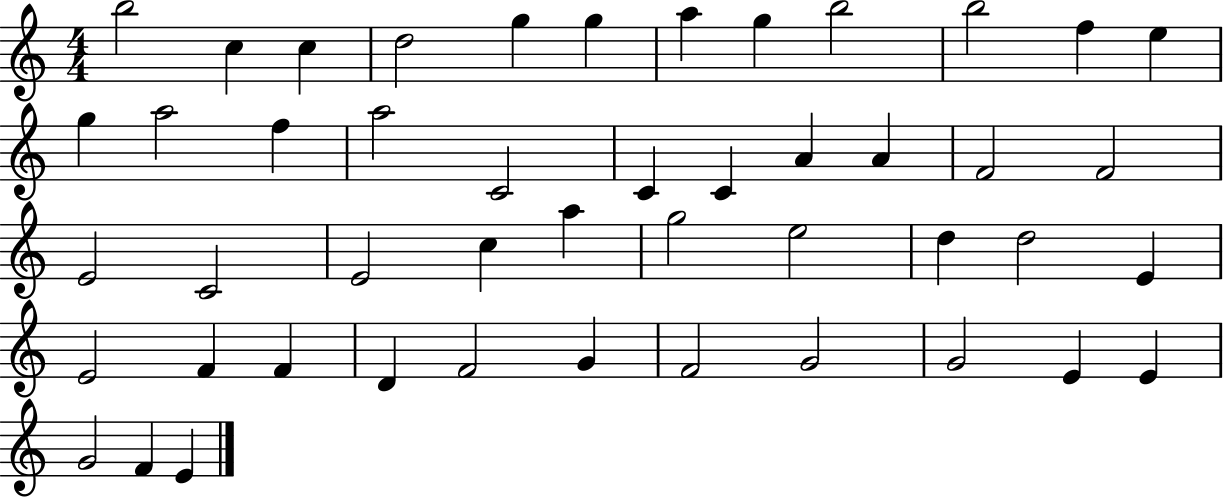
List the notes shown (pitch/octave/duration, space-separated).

B5/h C5/q C5/q D5/h G5/q G5/q A5/q G5/q B5/h B5/h F5/q E5/q G5/q A5/h F5/q A5/h C4/h C4/q C4/q A4/q A4/q F4/h F4/h E4/h C4/h E4/h C5/q A5/q G5/h E5/h D5/q D5/h E4/q E4/h F4/q F4/q D4/q F4/h G4/q F4/h G4/h G4/h E4/q E4/q G4/h F4/q E4/q